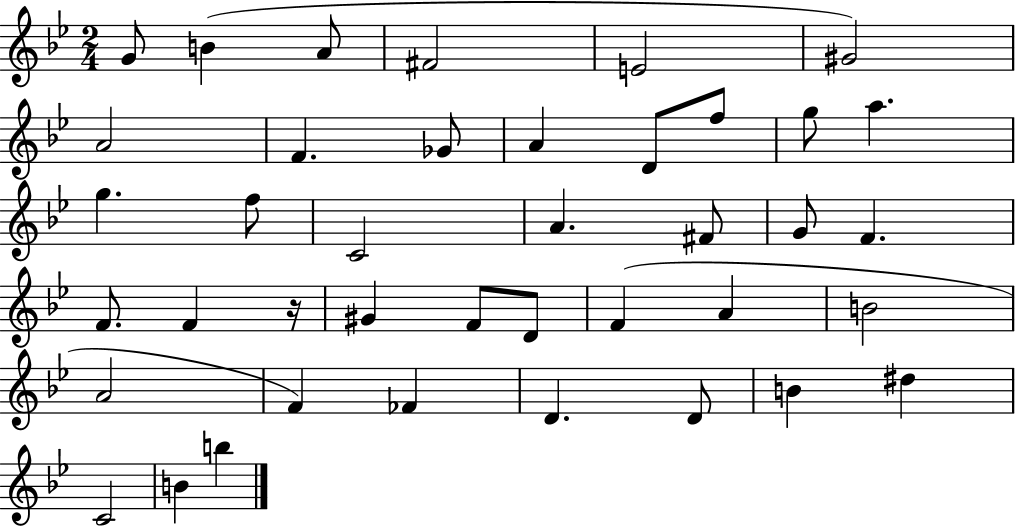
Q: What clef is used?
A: treble